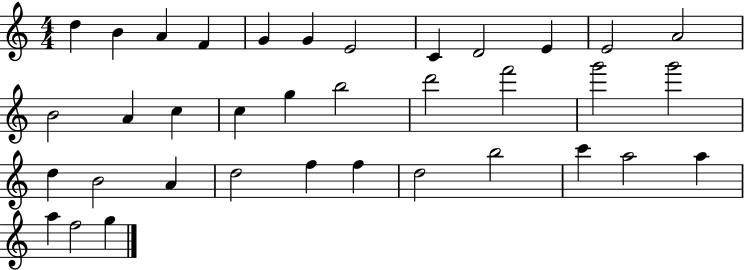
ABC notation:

X:1
T:
M:4/4
L:1/8
K:C
d2 B2 A2 F2 | G2 G2 E4 | C2 D4 E2 | E4 A4 |
B4 A2 c2 | c2 g2 b4 | d'4 f'4 | g'4 g'4 |
d2 B4 A2 | d4 f2 f2 | d4 b4 | c'2 a4 a2 |
a2 f4 g2 |]